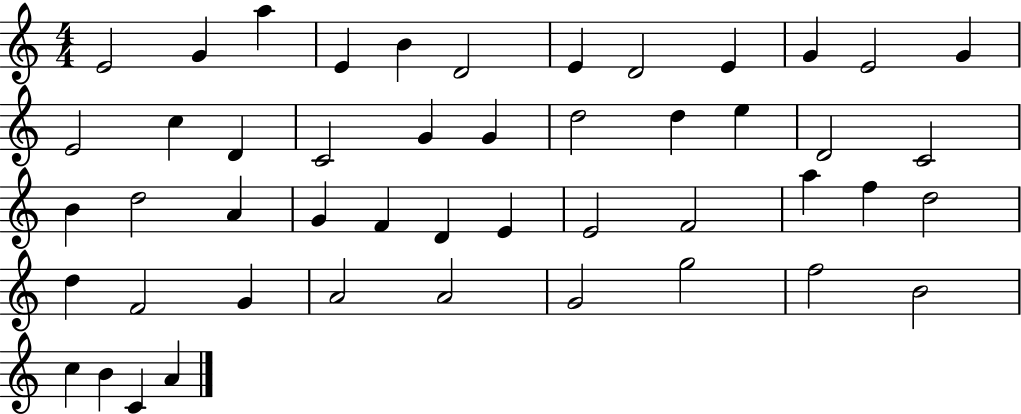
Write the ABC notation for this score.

X:1
T:
M:4/4
L:1/8
K:C
E4 G2 a2 | E2 B2 D4 | E2 D4 E2 | G2 E4 G2 |
E4 c2 D2 | C4 G2 G2 | d4 d2 e2 | D4 C4 |
B2 d4 A2 | G2 F2 D2 E2 | E4 F4 | a2 f2 d4 |
d2 F4 G2 | A4 A4 | G4 g4 | f4 B4 |
c2 B2 C2 A2 |]